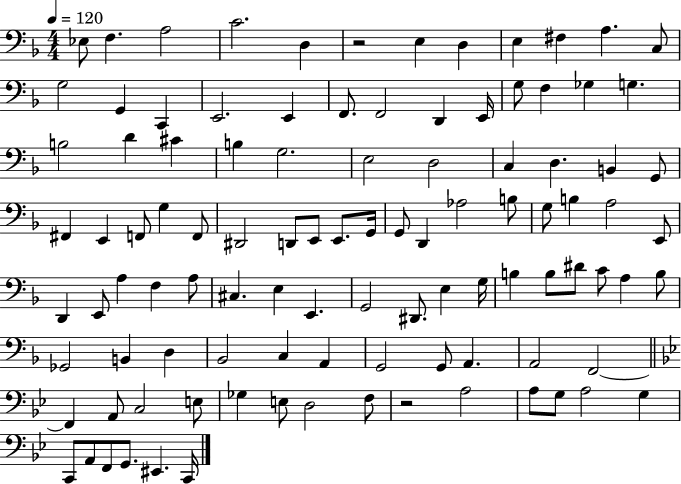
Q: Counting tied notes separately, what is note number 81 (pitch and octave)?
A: A2